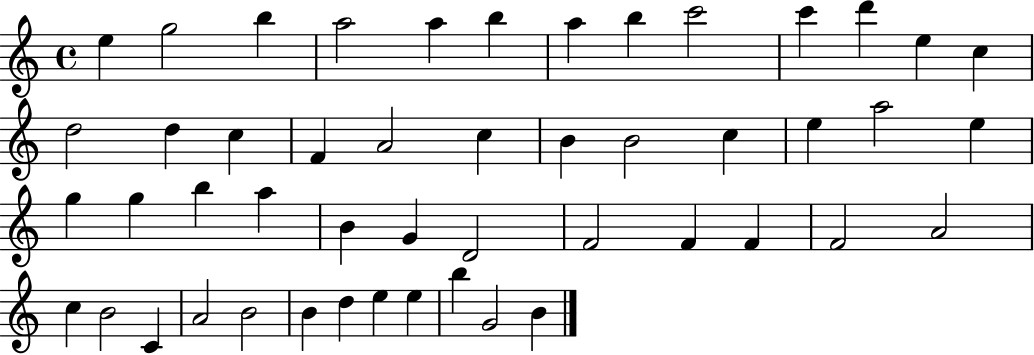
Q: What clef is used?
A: treble